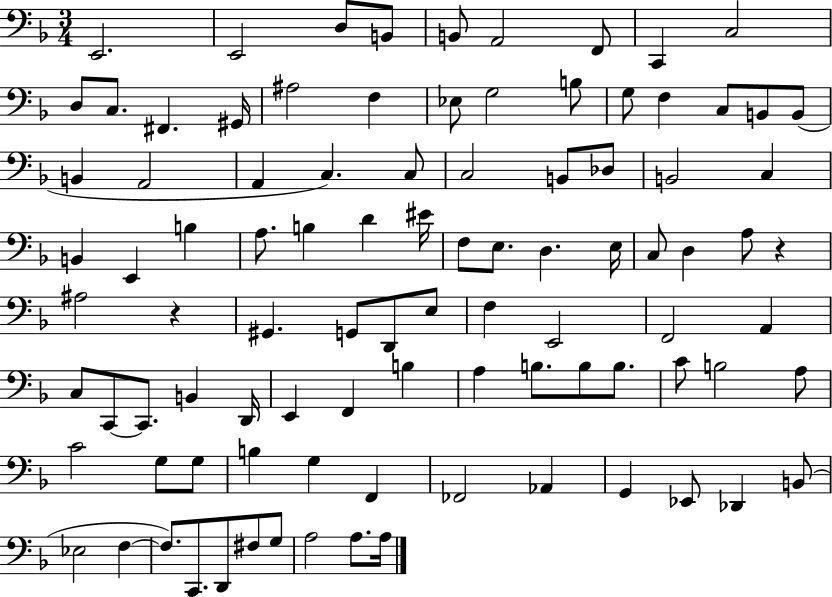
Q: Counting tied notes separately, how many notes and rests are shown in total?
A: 95